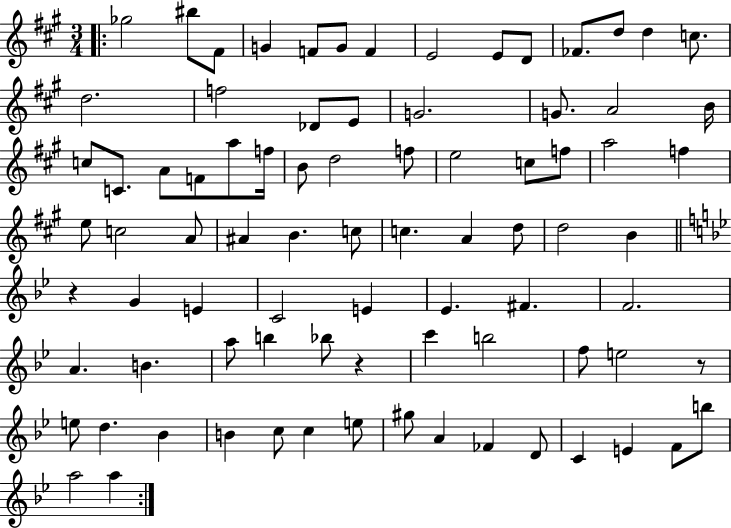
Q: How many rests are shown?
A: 3